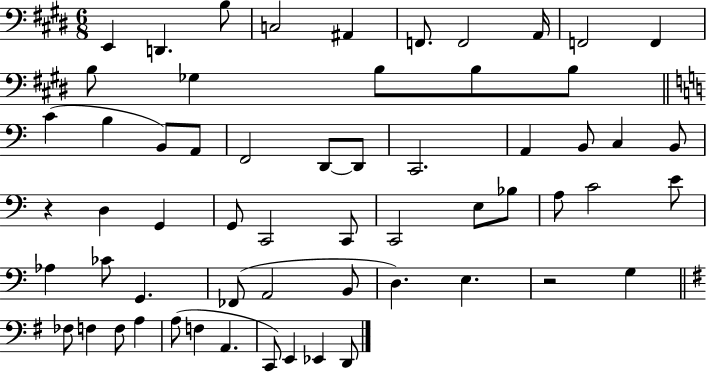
E2/q D2/q. B3/e C3/h A#2/q F2/e. F2/h A2/s F2/h F2/q B3/e Gb3/q B3/e B3/e B3/e C4/q B3/q B2/e A2/e F2/h D2/e D2/e C2/h. A2/q B2/e C3/q B2/e R/q D3/q G2/q G2/e C2/h C2/e C2/h E3/e Bb3/e A3/e C4/h E4/e Ab3/q Cb4/e G2/q. Fb2/e A2/h B2/e D3/q. E3/q. R/h G3/q Fb3/e F3/q F3/e A3/q A3/e F3/q A2/q. C2/e E2/q Eb2/q D2/e